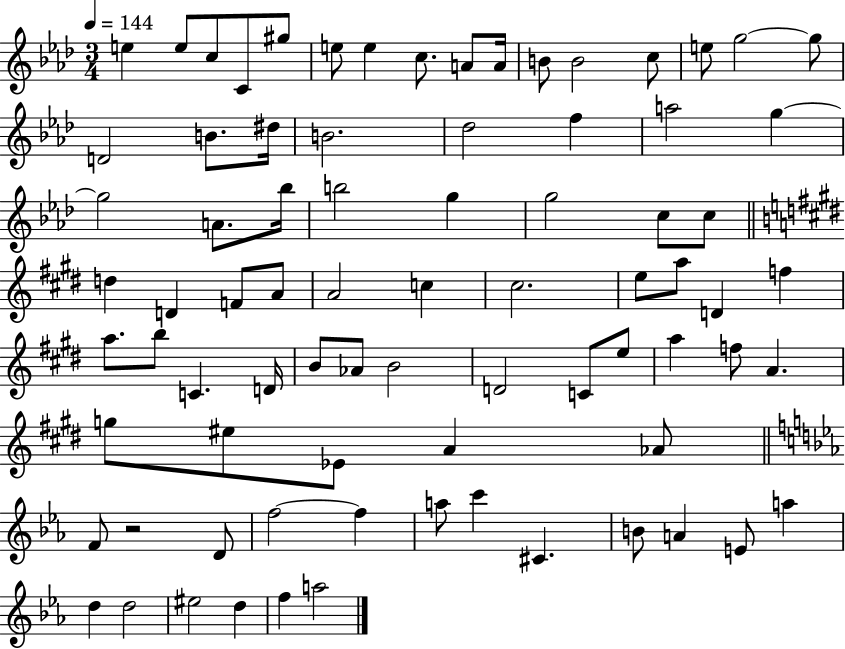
{
  \clef treble
  \numericTimeSignature
  \time 3/4
  \key aes \major
  \tempo 4 = 144
  e''4 e''8 c''8 c'8 gis''8 | e''8 e''4 c''8. a'8 a'16 | b'8 b'2 c''8 | e''8 g''2~ g''8 | \break d'2 b'8. dis''16 | b'2. | des''2 f''4 | a''2 g''4~ | \break g''2 a'8. bes''16 | b''2 g''4 | g''2 c''8 c''8 | \bar "||" \break \key e \major d''4 d'4 f'8 a'8 | a'2 c''4 | cis''2. | e''8 a''8 d'4 f''4 | \break a''8. b''8 c'4. d'16 | b'8 aes'8 b'2 | d'2 c'8 e''8 | a''4 f''8 a'4. | \break g''8 eis''8 ees'8 a'4 aes'8 | \bar "||" \break \key ees \major f'8 r2 d'8 | f''2~ f''4 | a''8 c'''4 cis'4. | b'8 a'4 e'8 a''4 | \break d''4 d''2 | eis''2 d''4 | f''4 a''2 | \bar "|."
}